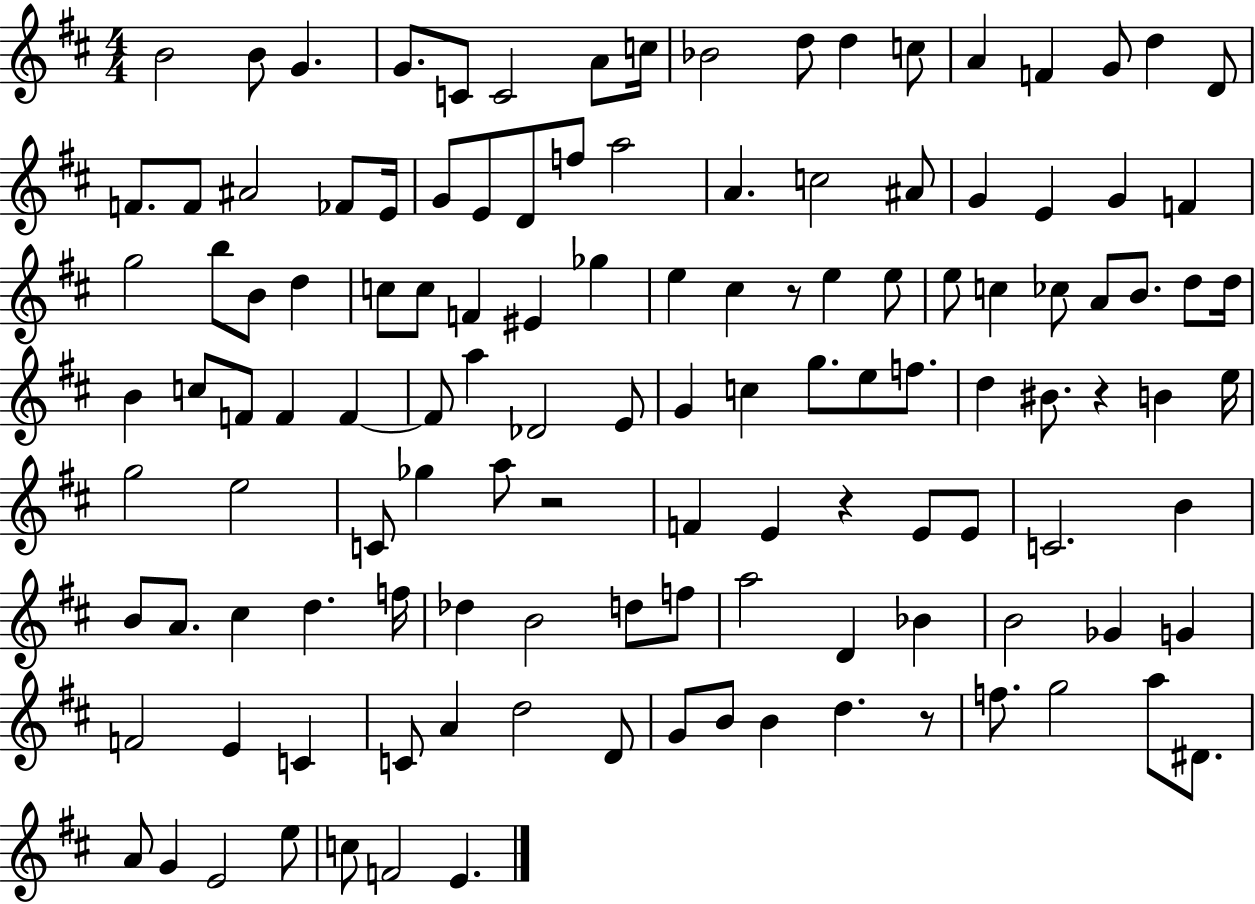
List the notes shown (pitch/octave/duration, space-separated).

B4/h B4/e G4/q. G4/e. C4/e C4/h A4/e C5/s Bb4/h D5/e D5/q C5/e A4/q F4/q G4/e D5/q D4/e F4/e. F4/e A#4/h Fb4/e E4/s G4/e E4/e D4/e F5/e A5/h A4/q. C5/h A#4/e G4/q E4/q G4/q F4/q G5/h B5/e B4/e D5/q C5/e C5/e F4/q E#4/q Gb5/q E5/q C#5/q R/e E5/q E5/e E5/e C5/q Cb5/e A4/e B4/e. D5/e D5/s B4/q C5/e F4/e F4/q F4/q F4/e A5/q Db4/h E4/e G4/q C5/q G5/e. E5/e F5/e. D5/q B#4/e. R/q B4/q E5/s G5/h E5/h C4/e Gb5/q A5/e R/h F4/q E4/q R/q E4/e E4/e C4/h. B4/q B4/e A4/e. C#5/q D5/q. F5/s Db5/q B4/h D5/e F5/e A5/h D4/q Bb4/q B4/h Gb4/q G4/q F4/h E4/q C4/q C4/e A4/q D5/h D4/e G4/e B4/e B4/q D5/q. R/e F5/e. G5/h A5/e D#4/e. A4/e G4/q E4/h E5/e C5/e F4/h E4/q.